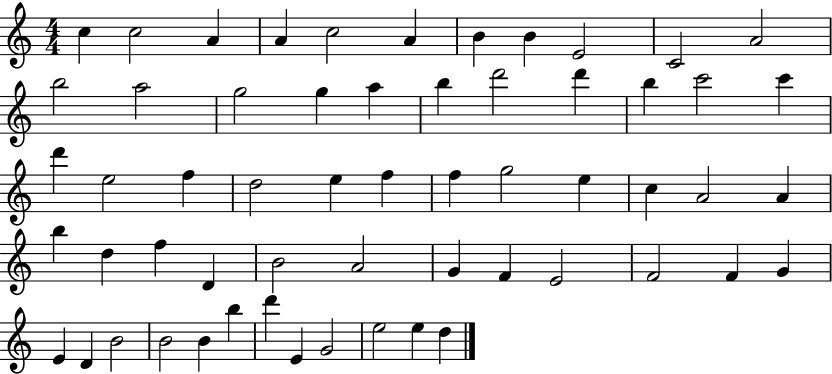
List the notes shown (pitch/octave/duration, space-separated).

C5/q C5/h A4/q A4/q C5/h A4/q B4/q B4/q E4/h C4/h A4/h B5/h A5/h G5/h G5/q A5/q B5/q D6/h D6/q B5/q C6/h C6/q D6/q E5/h F5/q D5/h E5/q F5/q F5/q G5/h E5/q C5/q A4/h A4/q B5/q D5/q F5/q D4/q B4/h A4/h G4/q F4/q E4/h F4/h F4/q G4/q E4/q D4/q B4/h B4/h B4/q B5/q D6/q E4/q G4/h E5/h E5/q D5/q